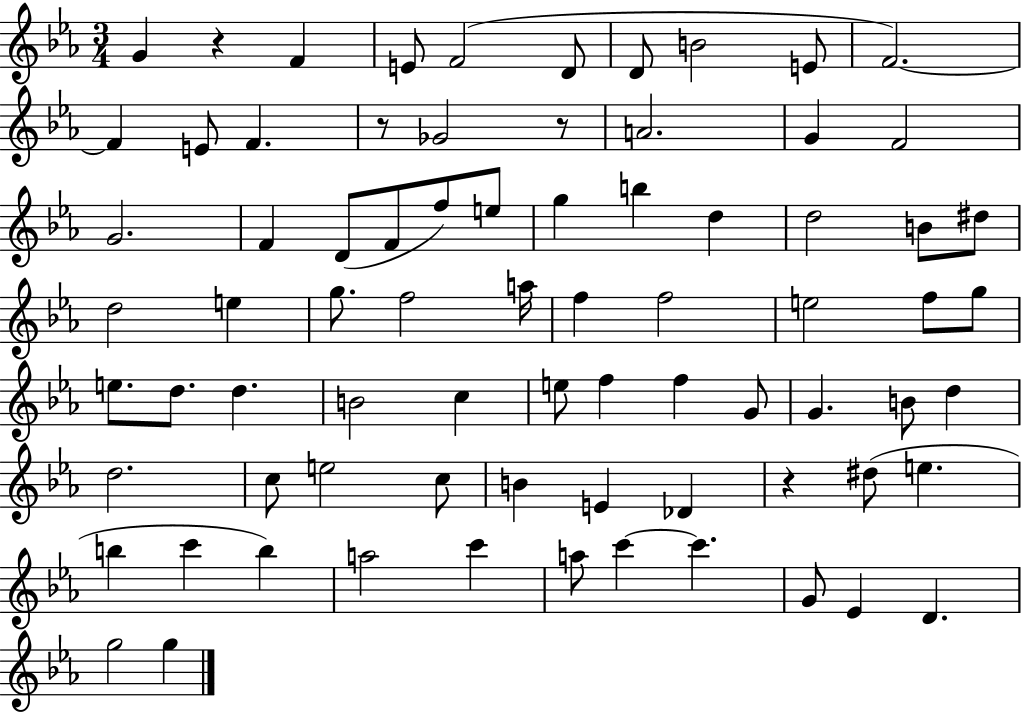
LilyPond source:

{
  \clef treble
  \numericTimeSignature
  \time 3/4
  \key ees \major
  g'4 r4 f'4 | e'8 f'2( d'8 | d'8 b'2 e'8 | f'2.~) | \break f'4 e'8 f'4. | r8 ges'2 r8 | a'2. | g'4 f'2 | \break g'2. | f'4 d'8( f'8 f''8) e''8 | g''4 b''4 d''4 | d''2 b'8 dis''8 | \break d''2 e''4 | g''8. f''2 a''16 | f''4 f''2 | e''2 f''8 g''8 | \break e''8. d''8. d''4. | b'2 c''4 | e''8 f''4 f''4 g'8 | g'4. b'8 d''4 | \break d''2. | c''8 e''2 c''8 | b'4 e'4 des'4 | r4 dis''8( e''4. | \break b''4 c'''4 b''4) | a''2 c'''4 | a''8 c'''4~ c'''4. | g'8 ees'4 d'4. | \break g''2 g''4 | \bar "|."
}